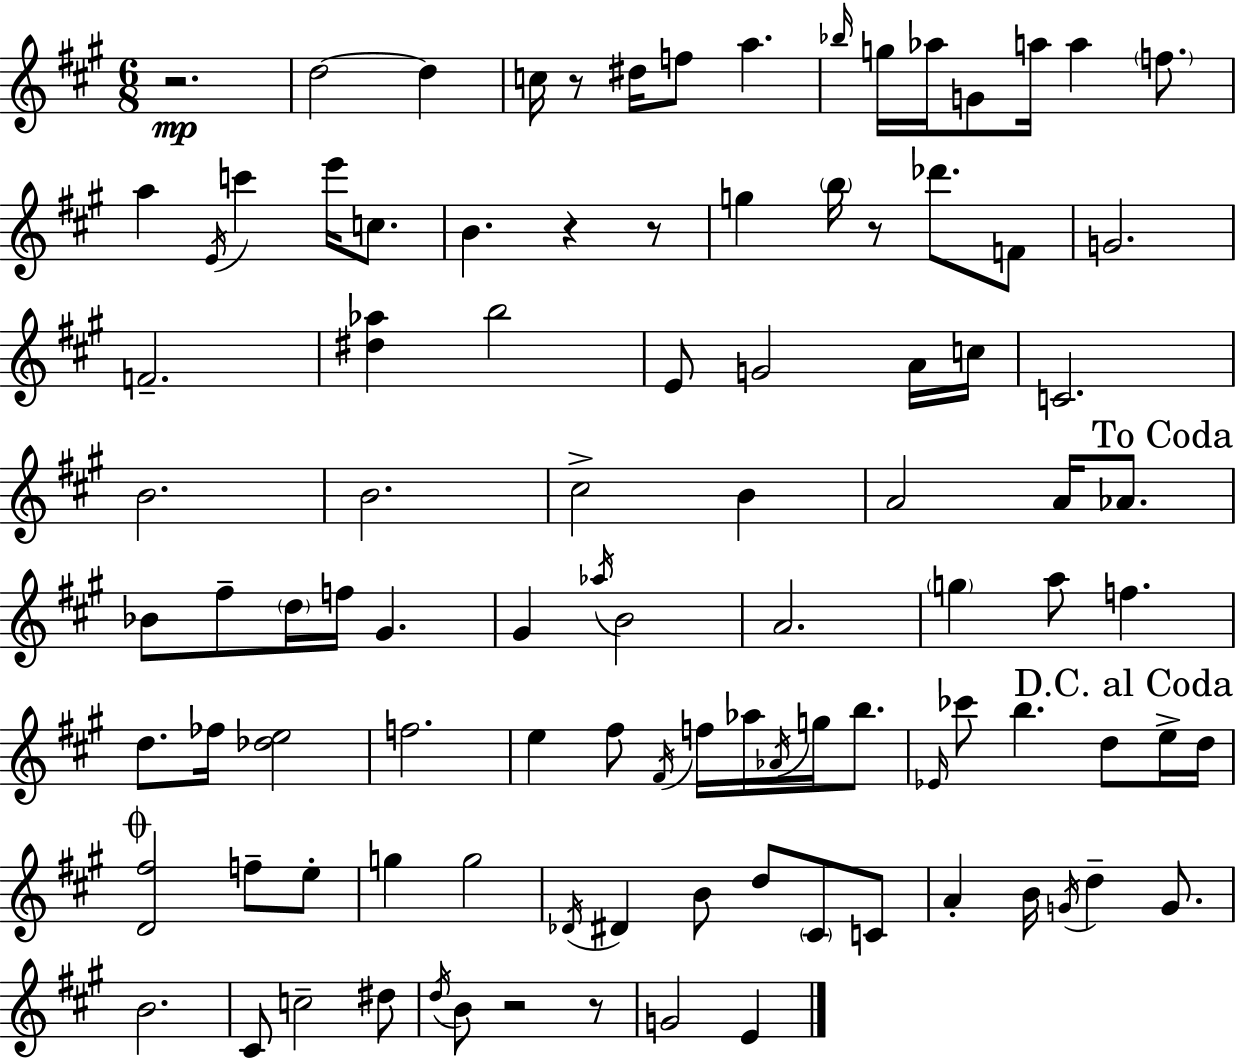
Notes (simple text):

R/h. D5/h D5/q C5/s R/e D#5/s F5/e A5/q. {Bb5/s} G5/s Ab5/s G4/e A5/s A5/q F5/e. A5/q {E4/s} C6/q E6/s C5/e. B4/q. R/q R/e G5/q B5/s R/e Db6/e. F4/e G4/h. F4/h. [D#5,Ab5]/q B5/h E4/e G4/h A4/s C5/s C4/h. B4/h. B4/h. C#5/h B4/q A4/h A4/s Ab4/e. Bb4/e F#5/e D5/s F5/s G#4/q. G#4/q {Ab5/s} B4/h A4/h. G5/q A5/e F5/q. D5/e. Fb5/s [Db5,E5]/h F5/h. E5/q F#5/e {F#4/s} F5/s Ab5/s {Ab4/s} G5/s B5/e. {Eb4/s} Cb6/e B5/q. D5/e E5/s D5/s [D4,F#5]/h F5/e E5/e G5/q G5/h {Db4/s} D#4/q B4/e D5/e C#4/e C4/e A4/q B4/s {G4/s} D5/q G4/e. B4/h. C#4/e C5/h D#5/e {D5/s} B4/e R/h R/e G4/h E4/q